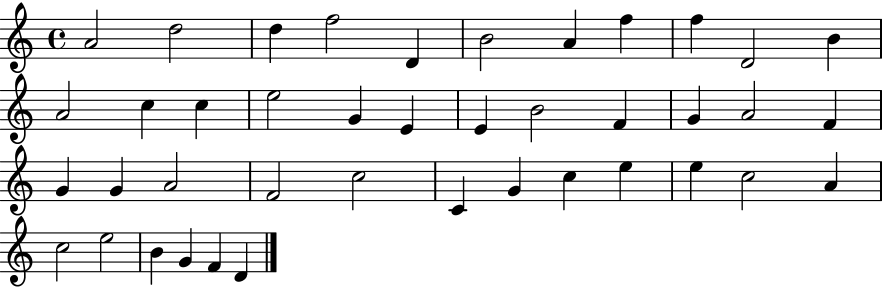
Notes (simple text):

A4/h D5/h D5/q F5/h D4/q B4/h A4/q F5/q F5/q D4/h B4/q A4/h C5/q C5/q E5/h G4/q E4/q E4/q B4/h F4/q G4/q A4/h F4/q G4/q G4/q A4/h F4/h C5/h C4/q G4/q C5/q E5/q E5/q C5/h A4/q C5/h E5/h B4/q G4/q F4/q D4/q